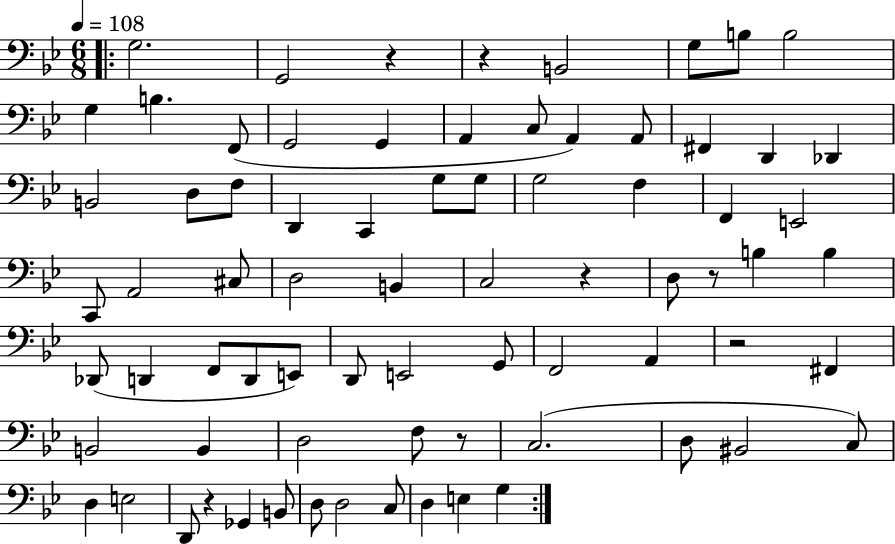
X:1
T:
M:6/8
L:1/8
Q:1/4=108
K:Bb clef=bass
|: G,6 | G,,4 z2 | z2 =B,,4 | G, =B, =B,4 |
G,2 =B,3 (F,, | G,,4 G,,2 | A,,2 C, A,,2) A,, | ^F,,2 D,,2 _D,,2 |
=B,,4 D, F, | D,,2 C,,2 G, G, | G,4 F,2 | F,,2 =E,,4 |
C,, A,,4 ^C, | D,4 =B,,2 | C,4 z2 | D, z =B,2 =B,2 |
(_D,, =D,,2 F,, =D,, =E,,) | D,, =E,,4 G,, | F,,4 A,,2 | z4 ^F,,2 |
=B,,4 =B,,2 | D,4 F, z | (C,6 | D, ^B,,4 C,) |
D,2 =E,4 | D,, z2 _G,,2 =B,, | D, D,4 C, | D,2 =E,2 G,2 :|